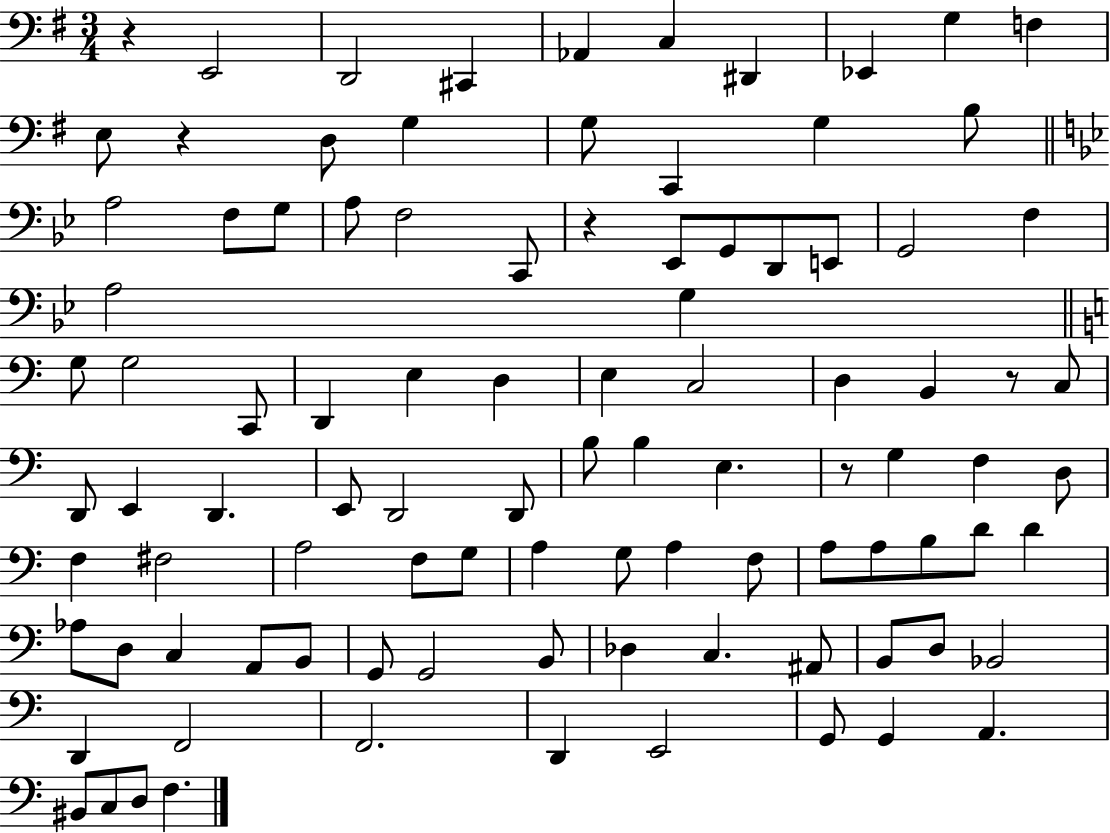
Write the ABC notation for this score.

X:1
T:
M:3/4
L:1/8
K:G clef=bass
z2 E,,4 | D,,4 ^C,,2 | _A,,2 C,2 ^D,,2 | _E,,2 G,2 =F,2 |
E, z2 D, G,2 | G, C,,2 G,2 B, ||
K:Bb clef=bass
A,4 F, G, | A, F,4 C,, | z2 E,, G,, D,, =E,, | G,,4 F,2 |
A,4 G,2 ||
K:C clef=bass
G, G,4 C,, | D,,2 E,2 D,2 | E,2 C,4 | D,2 B,,2 z C, |
D,, E,,2 D,,3 | E,, D,,4 D,, | B, B,2 E,3 | z G,2 F,2 D, |
F,2 ^F,4 | A,4 F, G, | A,2 G, A,2 F, | A, A, B, D D2 |
_A, D, C,2 =A,, B,, | G,, G,,4 B,, | _D,2 C,3 ^A,, | B,, D, _B,,4 |
D,,2 F,,4 | F,,6 | D,,2 E,,4 | G,, G,,2 A,,3 |
^B,, C, D, F,3 |]